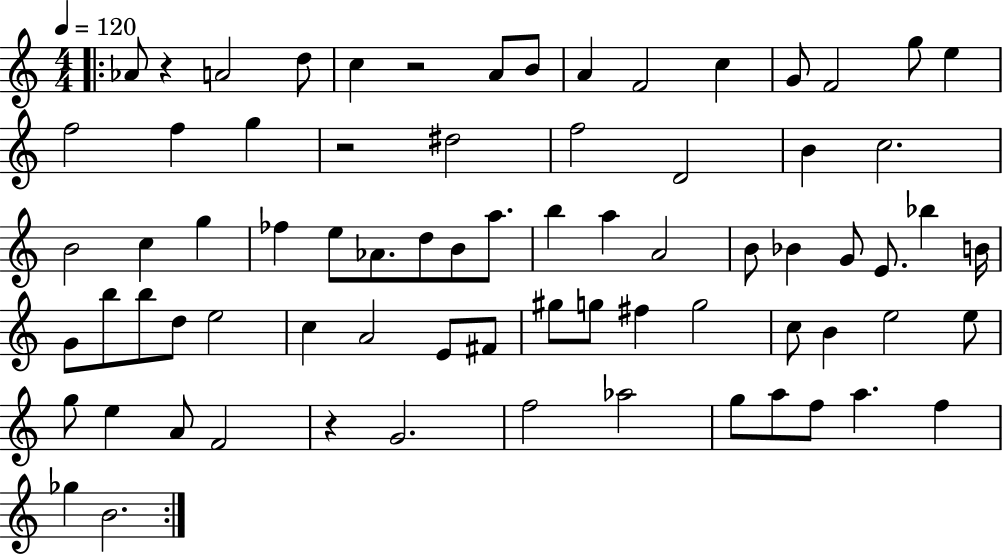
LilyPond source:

{
  \clef treble
  \numericTimeSignature
  \time 4/4
  \key c \major
  \tempo 4 = 120
  \repeat volta 2 { \bar ".|:" aes'8 r4 a'2 d''8 | c''4 r2 a'8 b'8 | a'4 f'2 c''4 | g'8 f'2 g''8 e''4 | \break f''2 f''4 g''4 | r2 dis''2 | f''2 d'2 | b'4 c''2. | \break b'2 c''4 g''4 | fes''4 e''8 aes'8. d''8 b'8 a''8. | b''4 a''4 a'2 | b'8 bes'4 g'8 e'8. bes''4 b'16 | \break g'8 b''8 b''8 d''8 e''2 | c''4 a'2 e'8 fis'8 | gis''8 g''8 fis''4 g''2 | c''8 b'4 e''2 e''8 | \break g''8 e''4 a'8 f'2 | r4 g'2. | f''2 aes''2 | g''8 a''8 f''8 a''4. f''4 | \break ges''4 b'2. | }
}